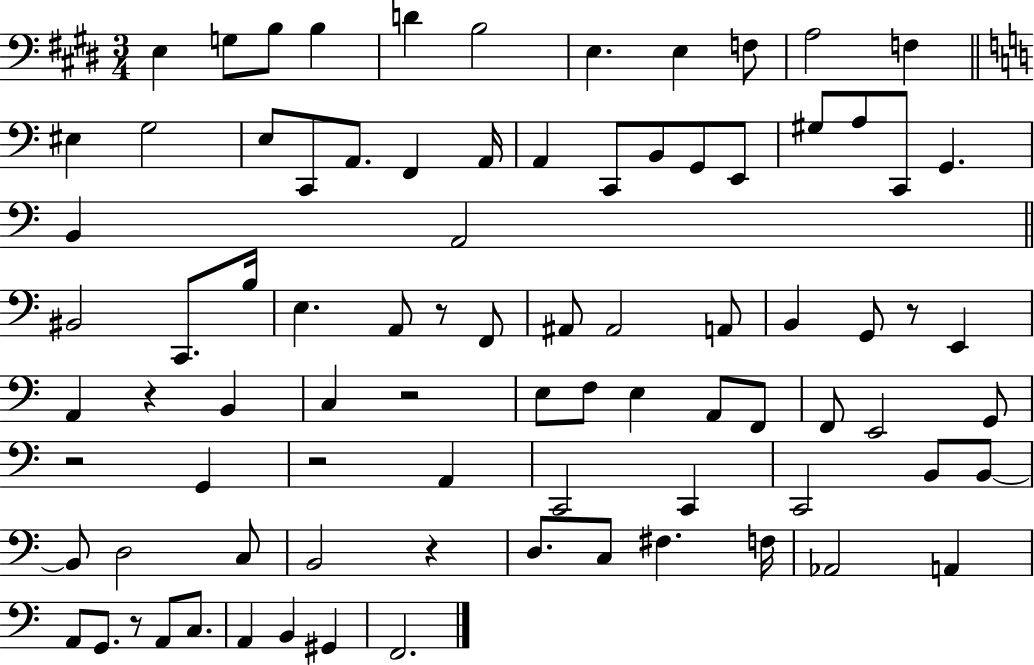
E3/q G3/e B3/e B3/q D4/q B3/h E3/q. E3/q F3/e A3/h F3/q E#3/q G3/h E3/e C2/e A2/e. F2/q A2/s A2/q C2/e B2/e G2/e E2/e G#3/e A3/e C2/e G2/q. B2/q A2/h B#2/h C2/e. B3/s E3/q. A2/e R/e F2/e A#2/e A#2/h A2/e B2/q G2/e R/e E2/q A2/q R/q B2/q C3/q R/h E3/e F3/e E3/q A2/e F2/e F2/e E2/h G2/e R/h G2/q R/h A2/q C2/h C2/q C2/h B2/e B2/e B2/e D3/h C3/e B2/h R/q D3/e. C3/e F#3/q. F3/s Ab2/h A2/q A2/e G2/e. R/e A2/e C3/e. A2/q B2/q G#2/q F2/h.